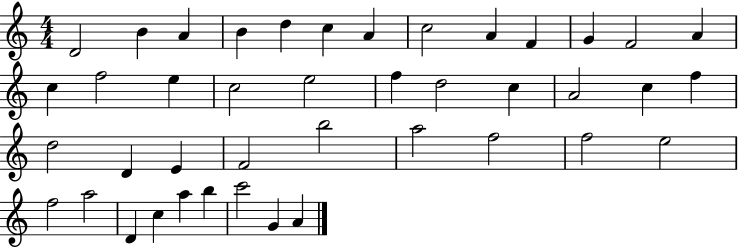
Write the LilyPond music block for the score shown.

{
  \clef treble
  \numericTimeSignature
  \time 4/4
  \key c \major
  d'2 b'4 a'4 | b'4 d''4 c''4 a'4 | c''2 a'4 f'4 | g'4 f'2 a'4 | \break c''4 f''2 e''4 | c''2 e''2 | f''4 d''2 c''4 | a'2 c''4 f''4 | \break d''2 d'4 e'4 | f'2 b''2 | a''2 f''2 | f''2 e''2 | \break f''2 a''2 | d'4 c''4 a''4 b''4 | c'''2 g'4 a'4 | \bar "|."
}